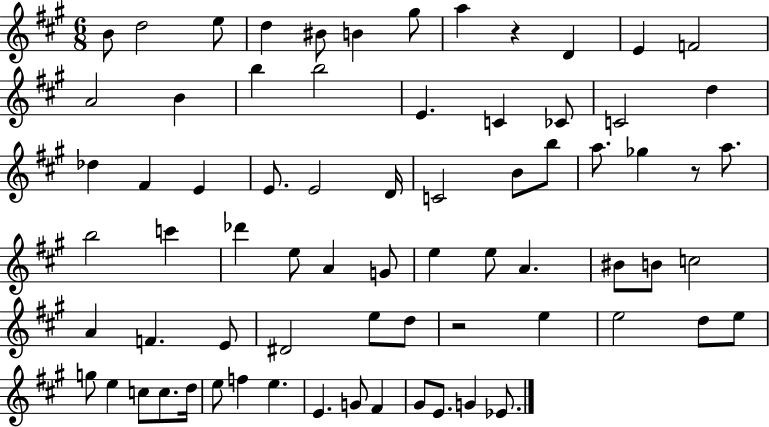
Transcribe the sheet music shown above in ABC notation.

X:1
T:
M:6/8
L:1/8
K:A
B d4 e | d2 ^B =B2 g | a2 z2 D2 | E2 =F4 |
A4 B2 | b2 b4 | E3 =C2 _C | =C4 d2 |
_d2 F2 E2 | E3/2 E4 D/2 | =C4 B b | a3/2 _g2 z a3/2 |
b4 =c'2 | _d'2 e A2 =G | e2 e A3 | ^B =B =c4 |
A2 =F3 E | ^D4 e =d | z4 e2 | e4 d e |
=g e2 =c =c3/2 d/2 | e =f2 e3 | E3 =G F2 | G E3/2 =G2 _E3/2 |]